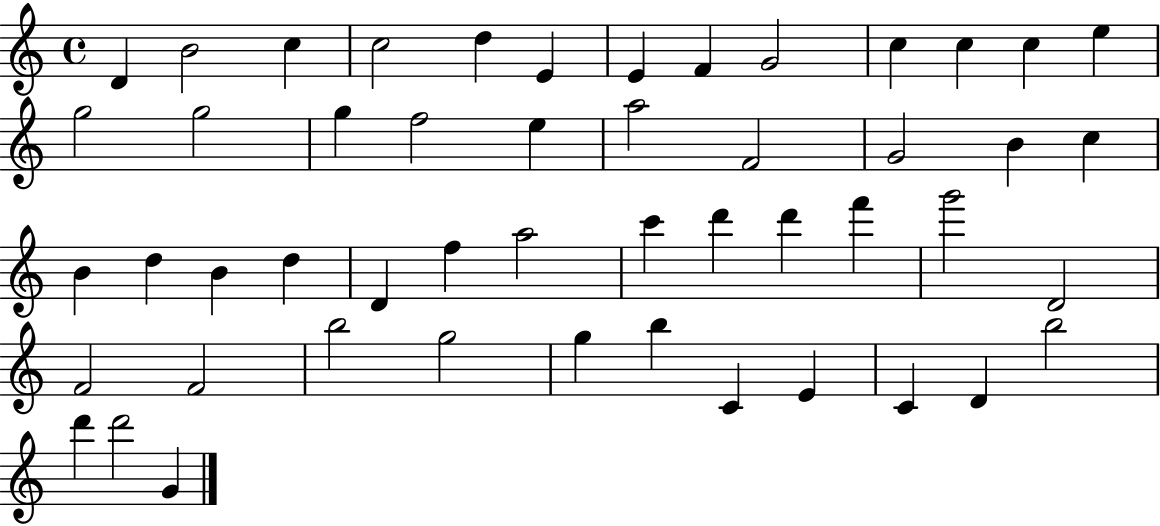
X:1
T:
M:C
L:1/8
K:C
D2 B4 c2 | c4 d2 E2 | E2 F2 G4 | c2 c2 c2 e2 |
g4 g4 | g2 f4 e2 | a4 F4 | G4 B2 c2 |
B2 d2 B2 d2 | D2 f2 a4 | c'2 d'2 d'2 f'2 | g'4 D4 |
F4 F4 | b4 g4 | g2 b2 C2 E2 | C2 D2 b4 |
d'2 d'4 G2 |]